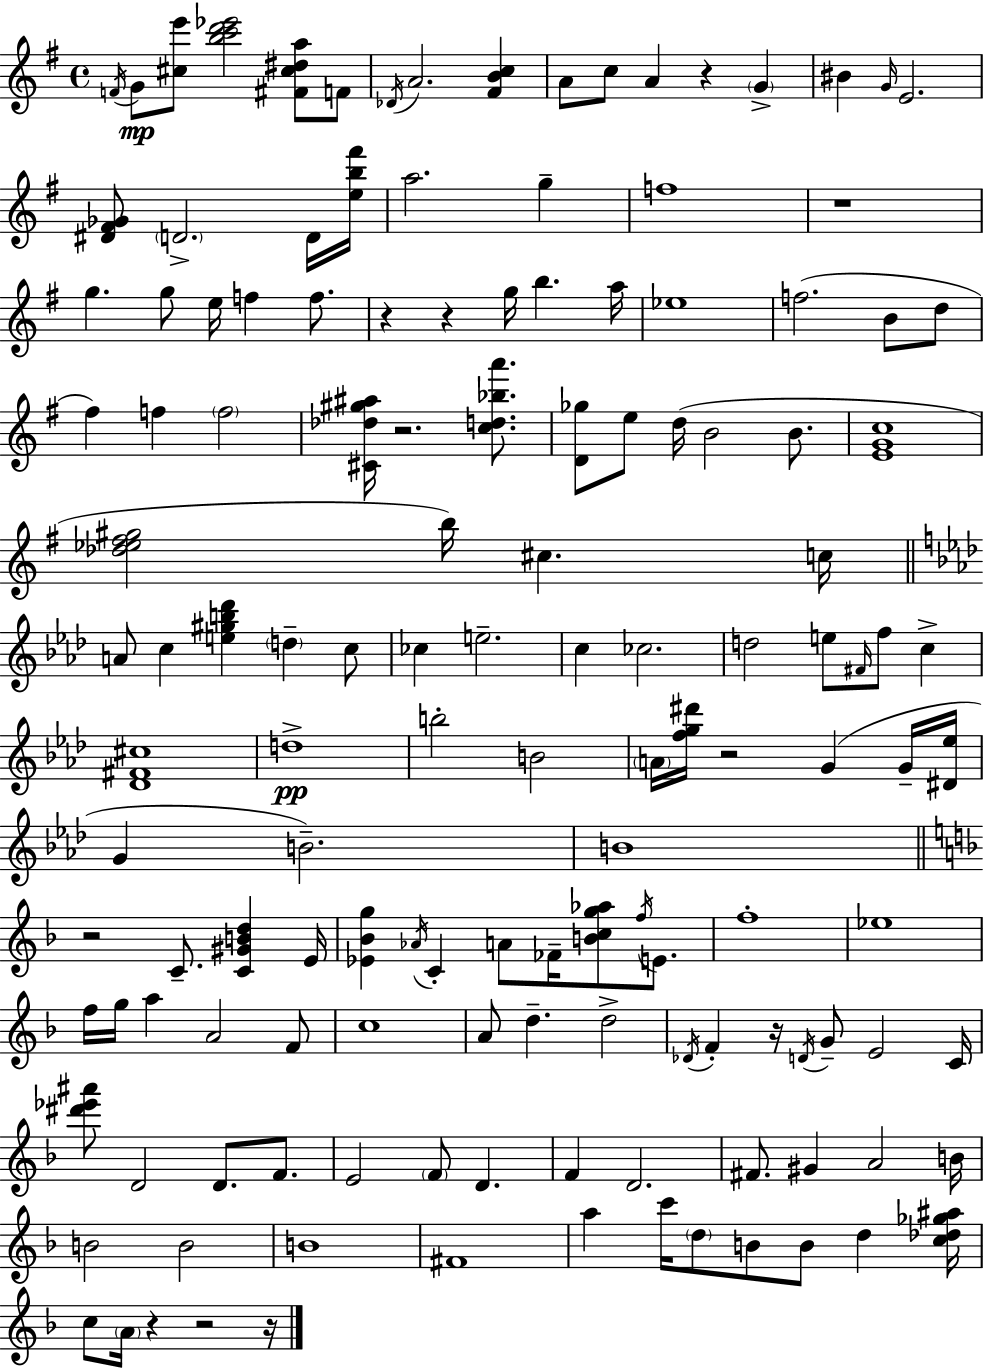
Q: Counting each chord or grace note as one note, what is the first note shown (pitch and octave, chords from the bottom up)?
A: F4